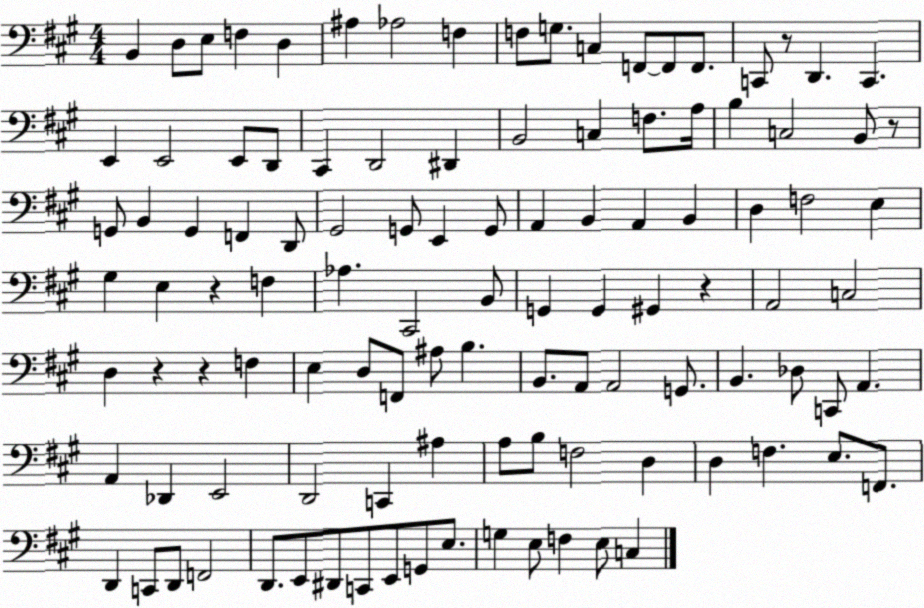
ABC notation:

X:1
T:
M:4/4
L:1/8
K:A clef=bass
B,,2 D, E, =F,2 D,2 | ^A,2 _A,4 =F,2 | =F, =G,3/2 =C,2 =F,,- =F,, =F,,3/2 | =C,, z D,,3 =C,,3 |
E,,2 E,,4 E,, D,, | C,,2 D,,4 ^D,,2 | B,,4 =C,2 =F,3/2 A,/2 | B,2 =C,4 B,, z |
=G,, B,,2 =G,,2 =F,,2 D,, | G,,4 =G,, E,,2 =G,, | A,,2 B,,2 A,,2 B,,2 | D,2 =F,4 E,2 |
G,2 E,2 z2 =F,2 | _A,3 C,,4 B,, | =G,,2 =G,,2 ^G,,2 z2 | A,,4 =C,4 |
D,2 z2 z2 =F,2 | E,2 D, =F,, ^A, B,3 | B,,3/2 A,, A,,4 =G,,3/2 | B,,3 _D, =C,, A,,3 |
A,,2 _D,,2 E,,4 | D,,4 =C,,2 ^A,2 | A, B, =F,4 D,2 | D,2 =F,3 E,3/2 =F,,3/2 |
D,,2 =C,, D,, =F,,4 | D,,3/2 E,, ^D,, =C,, E,, =G,, E,3/2 | =G,2 E, =F,2 E, =C,2 |]